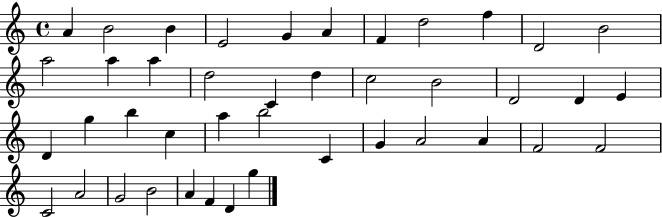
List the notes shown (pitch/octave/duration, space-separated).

A4/q B4/h B4/q E4/h G4/q A4/q F4/q D5/h F5/q D4/h B4/h A5/h A5/q A5/q D5/h C4/q D5/q C5/h B4/h D4/h D4/q E4/q D4/q G5/q B5/q C5/q A5/q B5/h C4/q G4/q A4/h A4/q F4/h F4/h C4/h A4/h G4/h B4/h A4/q F4/q D4/q G5/q